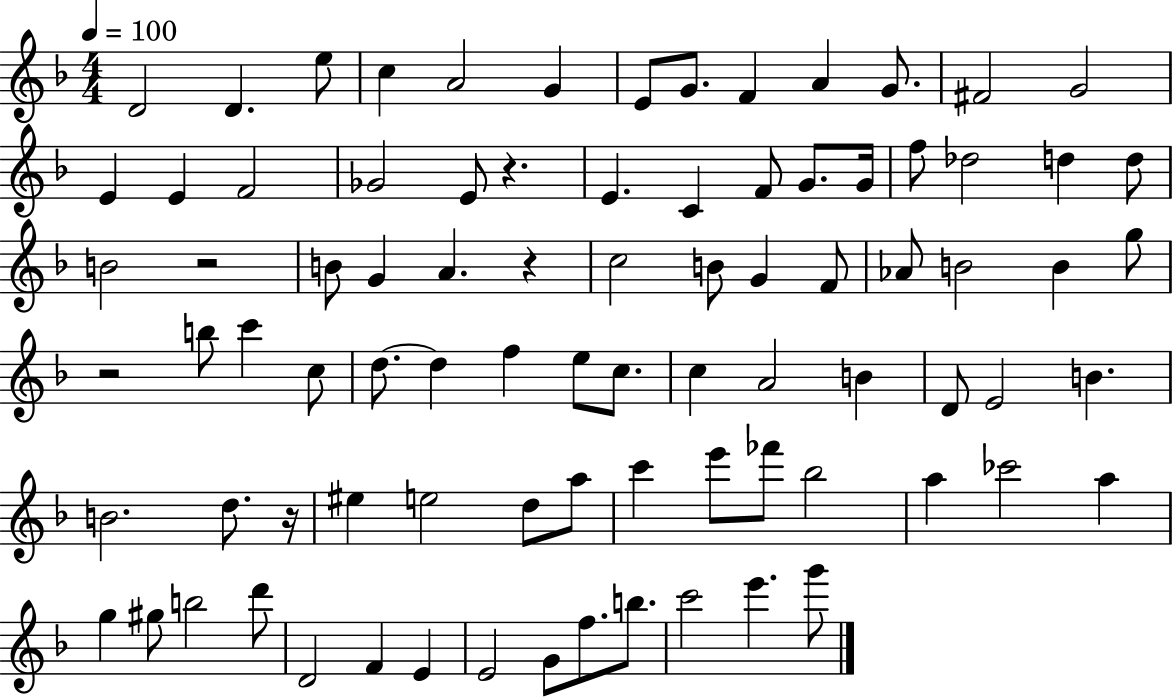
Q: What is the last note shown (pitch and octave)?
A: G6